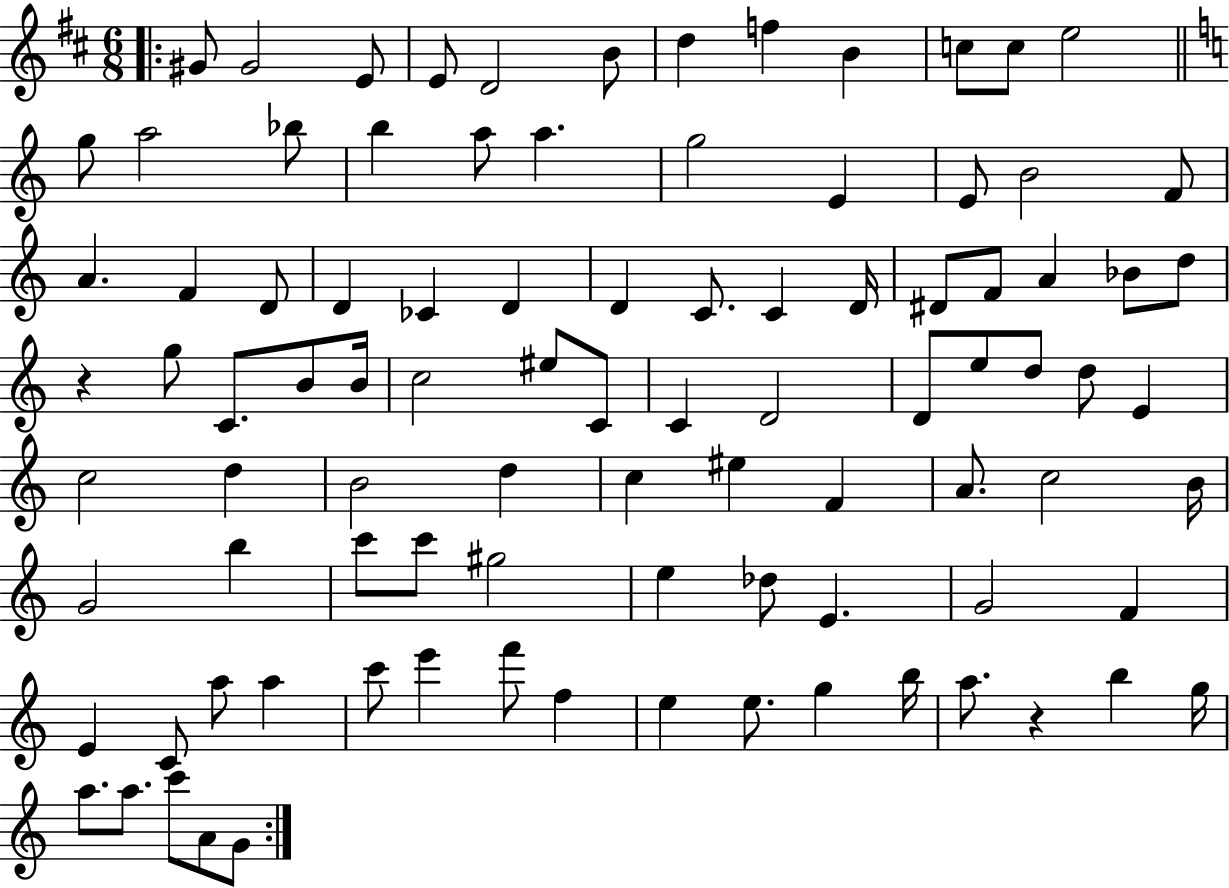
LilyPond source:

{
  \clef treble
  \numericTimeSignature
  \time 6/8
  \key d \major
  \repeat volta 2 { \bar ".|:" gis'8 gis'2 e'8 | e'8 d'2 b'8 | d''4 f''4 b'4 | c''8 c''8 e''2 | \break \bar "||" \break \key c \major g''8 a''2 bes''8 | b''4 a''8 a''4. | g''2 e'4 | e'8 b'2 f'8 | \break a'4. f'4 d'8 | d'4 ces'4 d'4 | d'4 c'8. c'4 d'16 | dis'8 f'8 a'4 bes'8 d''8 | \break r4 g''8 c'8. b'8 b'16 | c''2 eis''8 c'8 | c'4 d'2 | d'8 e''8 d''8 d''8 e'4 | \break c''2 d''4 | b'2 d''4 | c''4 eis''4 f'4 | a'8. c''2 b'16 | \break g'2 b''4 | c'''8 c'''8 gis''2 | e''4 des''8 e'4. | g'2 f'4 | \break e'4 c'8 a''8 a''4 | c'''8 e'''4 f'''8 f''4 | e''4 e''8. g''4 b''16 | a''8. r4 b''4 g''16 | \break a''8. a''8. c'''8 a'8 g'8 | }
}